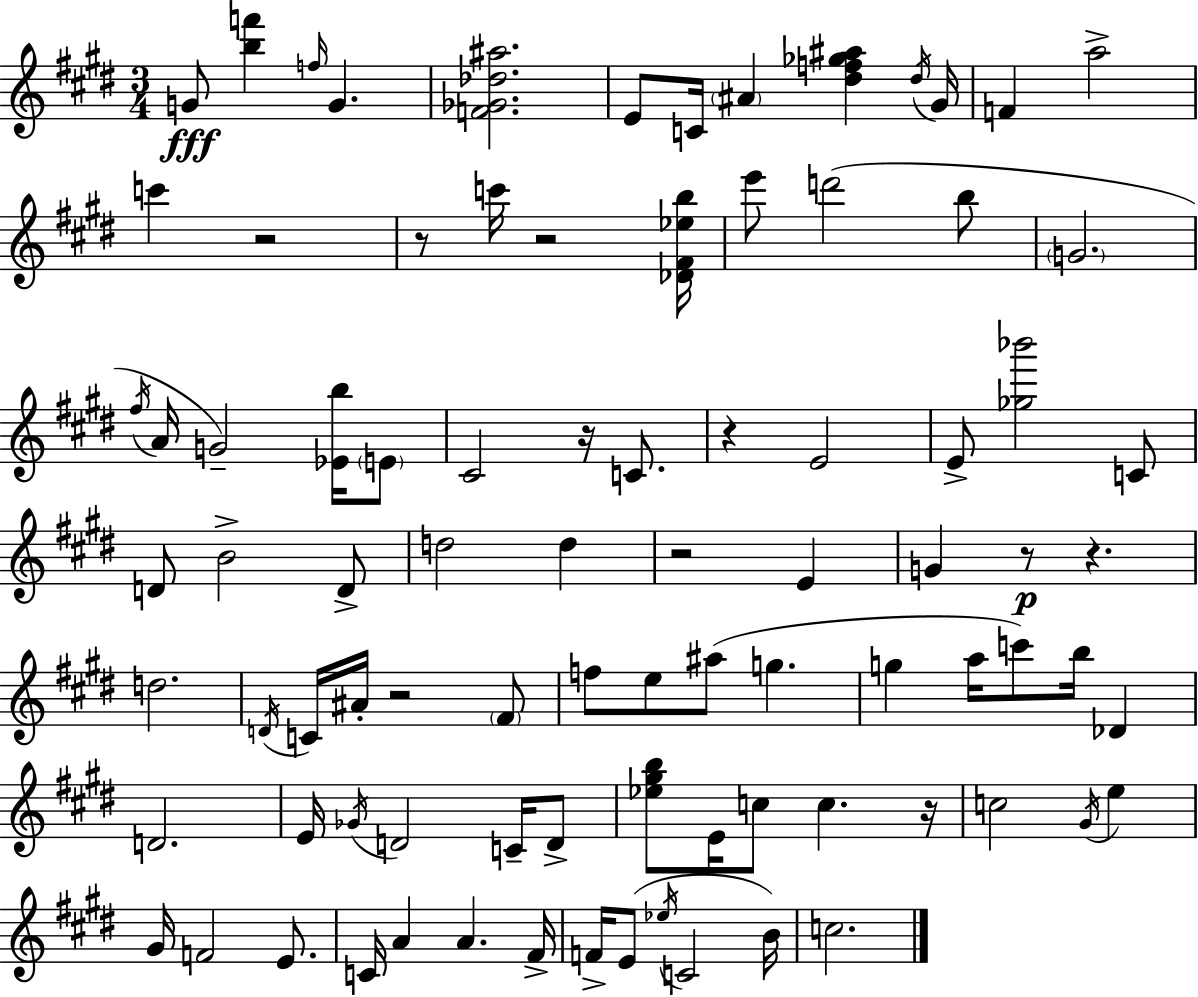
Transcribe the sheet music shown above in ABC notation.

X:1
T:
M:3/4
L:1/8
K:E
!fff!=G [b=f']2 {=f/2} =G3 | [=F_G_d^a]6 | E =C/2 ^A2 [d=f_g^a]2 {/d/2} ^G/2 | =F2 !accent!a4 |
=c'2 z4 | z =c'/2 z4 [_DF_eb]/2 | e' (=d'4 b | =G6 |
{/f/2} A/2 !tenuto!=G4) [_Eb]/2 =E | C4 z/2 =C3/2 | z2 E4 | !accent!E [_g_b']4 =C |
=D !accent!B4 !accent!=D | =d4 =d2 | z4 E2 | =G2 !p!z z3 |
=d6 | {/=D/2} =C/2 .^A/2 z4 F | =f e (^a =g3 | =g2 a/2 =c') b/2 _D2 |
=D6 | E/2 {/_G/2} =D4 !tenuto!=C/2 !accent!=D | [_egb] =E/2 =c =c3 z/2 | =c4 {/G/2} e2 |
G/2 =F4 E3/2 | =C/2 A2 A3 !accent!F/2 | !accent!=F/2 (E {/_e/2} =C4 B/2) | =c6 |]